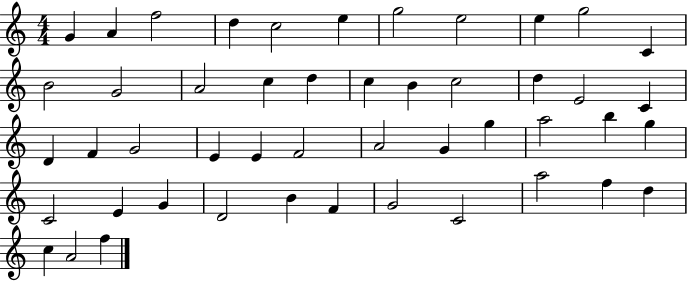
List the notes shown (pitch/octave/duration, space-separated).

G4/q A4/q F5/h D5/q C5/h E5/q G5/h E5/h E5/q G5/h C4/q B4/h G4/h A4/h C5/q D5/q C5/q B4/q C5/h D5/q E4/h C4/q D4/q F4/q G4/h E4/q E4/q F4/h A4/h G4/q G5/q A5/h B5/q G5/q C4/h E4/q G4/q D4/h B4/q F4/q G4/h C4/h A5/h F5/q D5/q C5/q A4/h F5/q